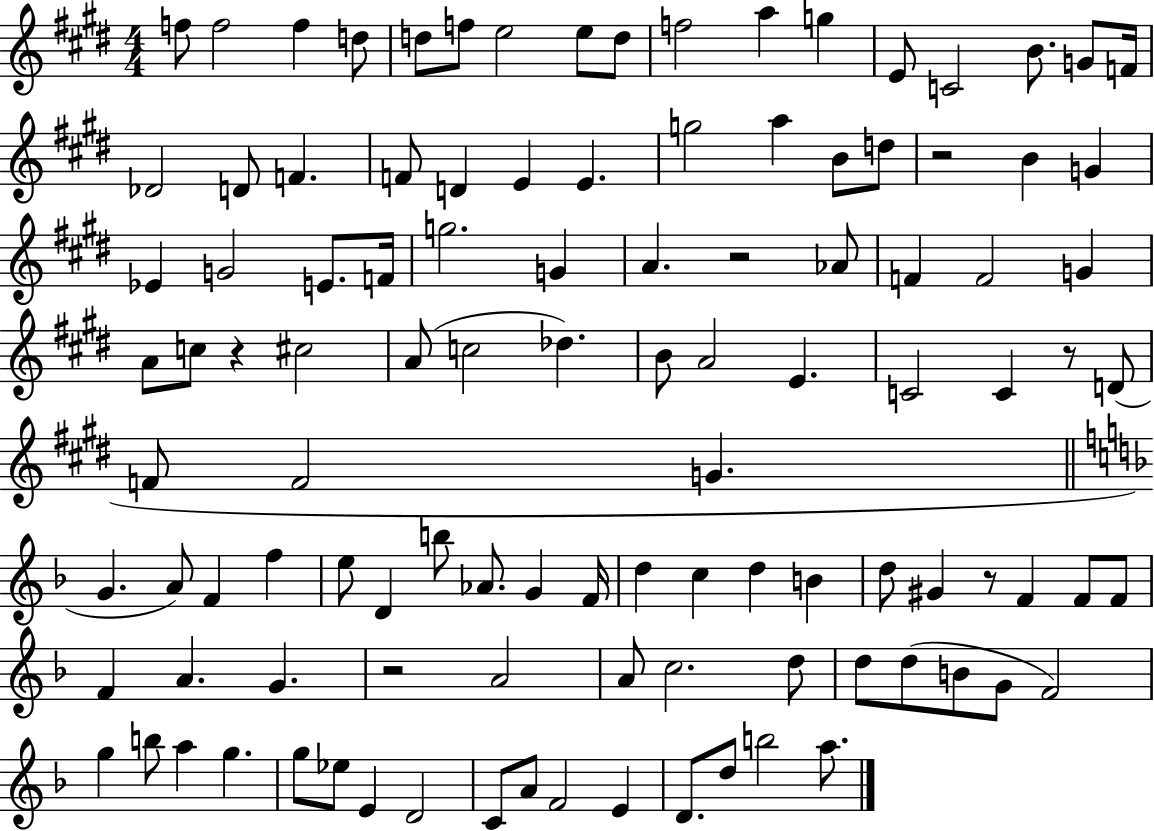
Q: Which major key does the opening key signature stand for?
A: E major